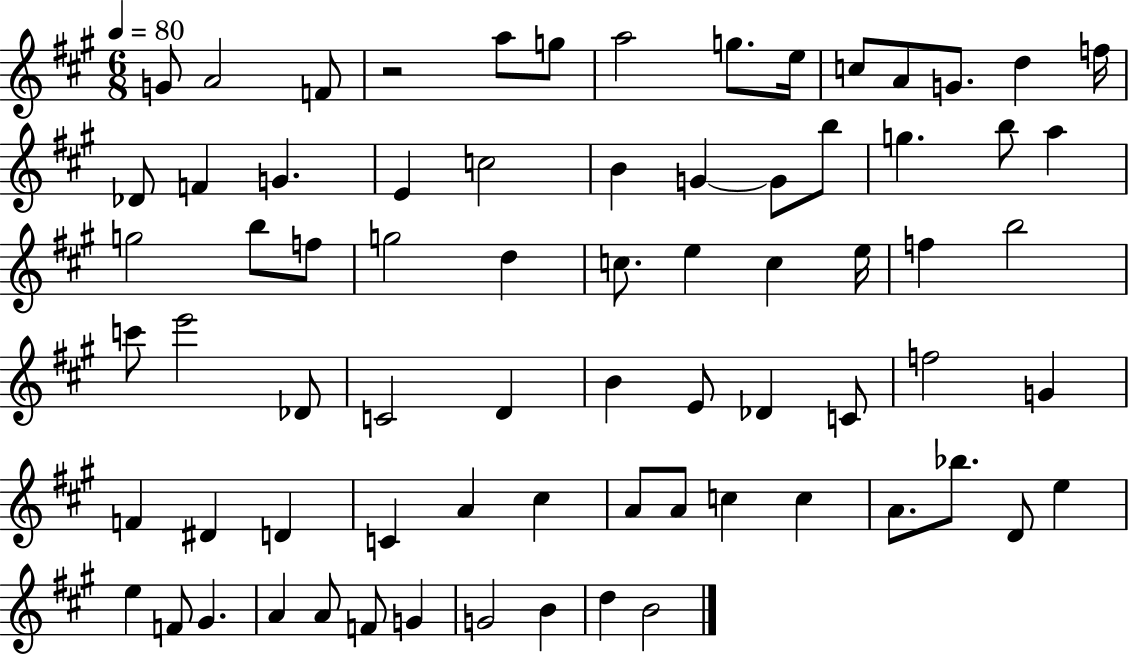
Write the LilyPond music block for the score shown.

{
  \clef treble
  \numericTimeSignature
  \time 6/8
  \key a \major
  \tempo 4 = 80
  g'8 a'2 f'8 | r2 a''8 g''8 | a''2 g''8. e''16 | c''8 a'8 g'8. d''4 f''16 | \break des'8 f'4 g'4. | e'4 c''2 | b'4 g'4~ g'8 b''8 | g''4. b''8 a''4 | \break g''2 b''8 f''8 | g''2 d''4 | c''8. e''4 c''4 e''16 | f''4 b''2 | \break c'''8 e'''2 des'8 | c'2 d'4 | b'4 e'8 des'4 c'8 | f''2 g'4 | \break f'4 dis'4 d'4 | c'4 a'4 cis''4 | a'8 a'8 c''4 c''4 | a'8. bes''8. d'8 e''4 | \break e''4 f'8 gis'4. | a'4 a'8 f'8 g'4 | g'2 b'4 | d''4 b'2 | \break \bar "|."
}